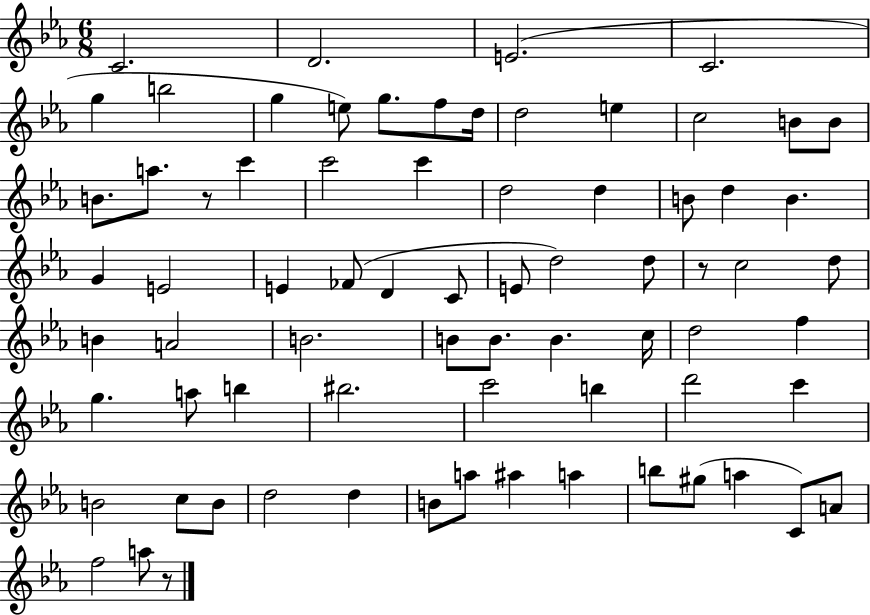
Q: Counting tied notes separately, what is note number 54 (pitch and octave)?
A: C6